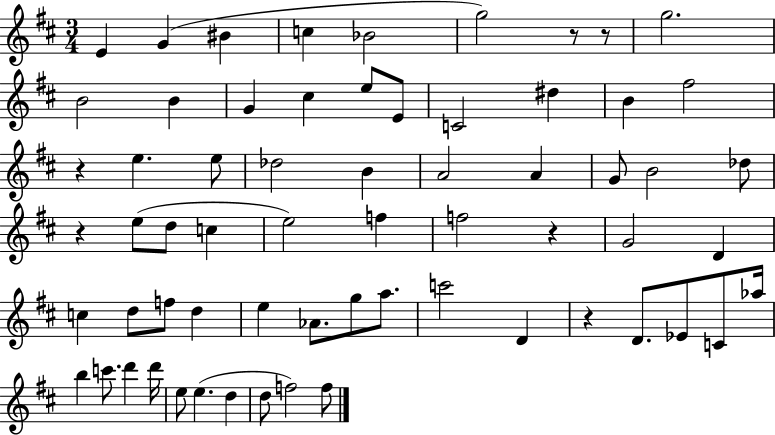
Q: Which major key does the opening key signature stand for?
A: D major